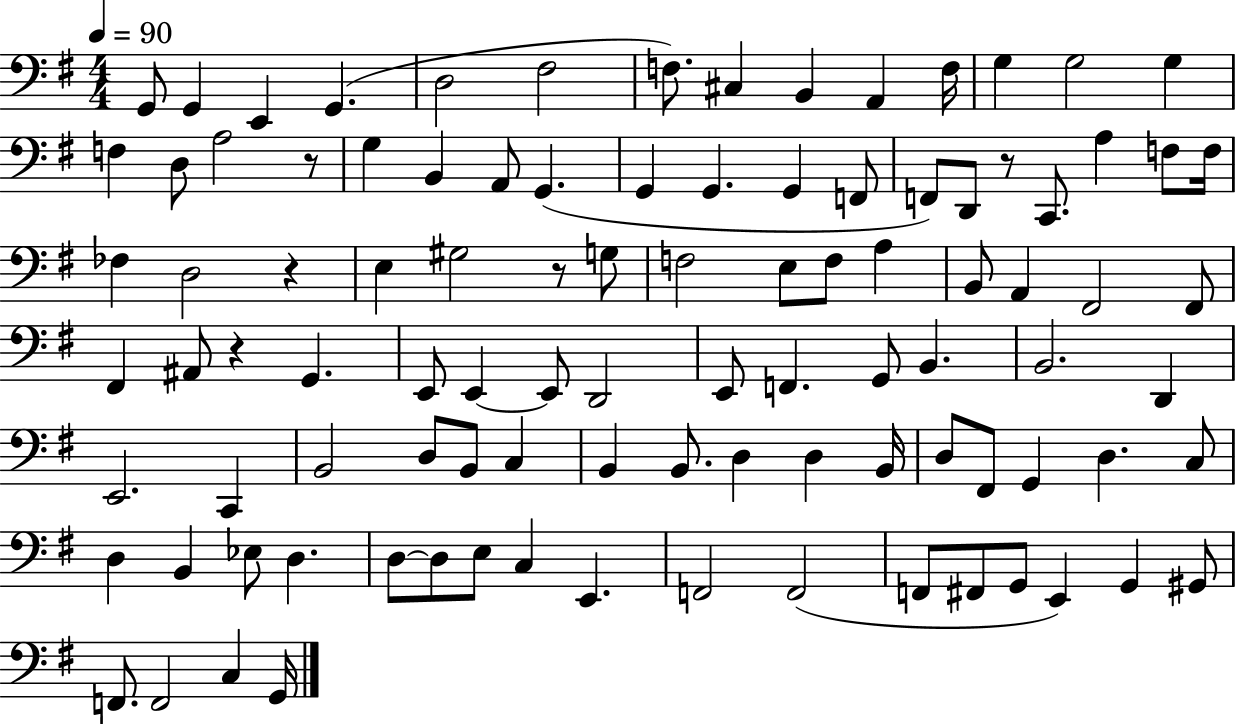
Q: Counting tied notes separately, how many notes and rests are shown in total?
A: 99